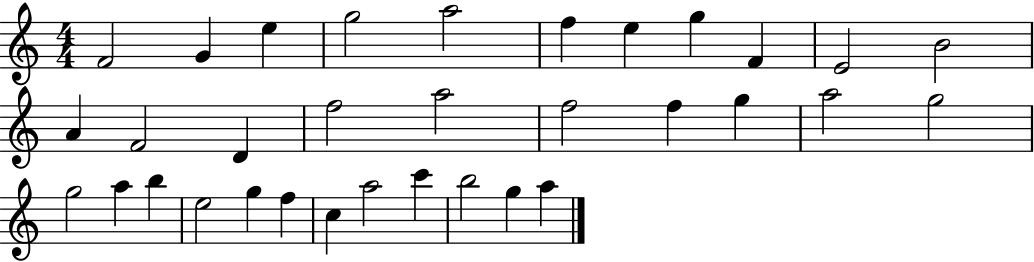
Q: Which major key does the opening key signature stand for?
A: C major